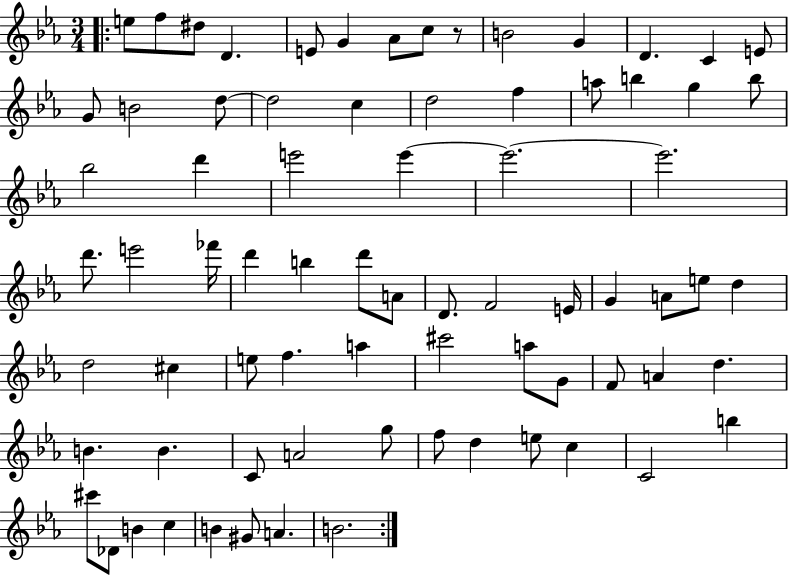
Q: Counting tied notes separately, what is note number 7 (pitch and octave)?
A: Ab4